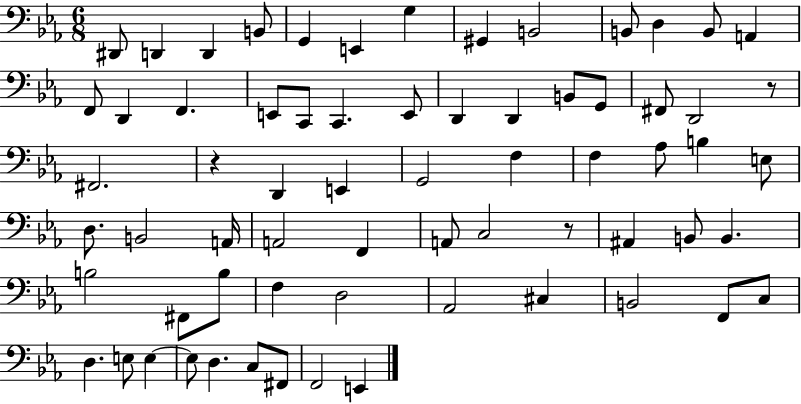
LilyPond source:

{
  \clef bass
  \numericTimeSignature
  \time 6/8
  \key ees \major
  dis,8 d,4 d,4 b,8 | g,4 e,4 g4 | gis,4 b,2 | b,8 d4 b,8 a,4 | \break f,8 d,4 f,4. | e,8 c,8 c,4. e,8 | d,4 d,4 b,8 g,8 | fis,8 d,2 r8 | \break fis,2. | r4 d,4 e,4 | g,2 f4 | f4 aes8 b4 e8 | \break d8. b,2 a,16 | a,2 f,4 | a,8 c2 r8 | ais,4 b,8 b,4. | \break b2 fis,8 b8 | f4 d2 | aes,2 cis4 | b,2 f,8 c8 | \break d4. e8 e4~ | e8 d4. c8 fis,8 | f,2 e,4 | \bar "|."
}